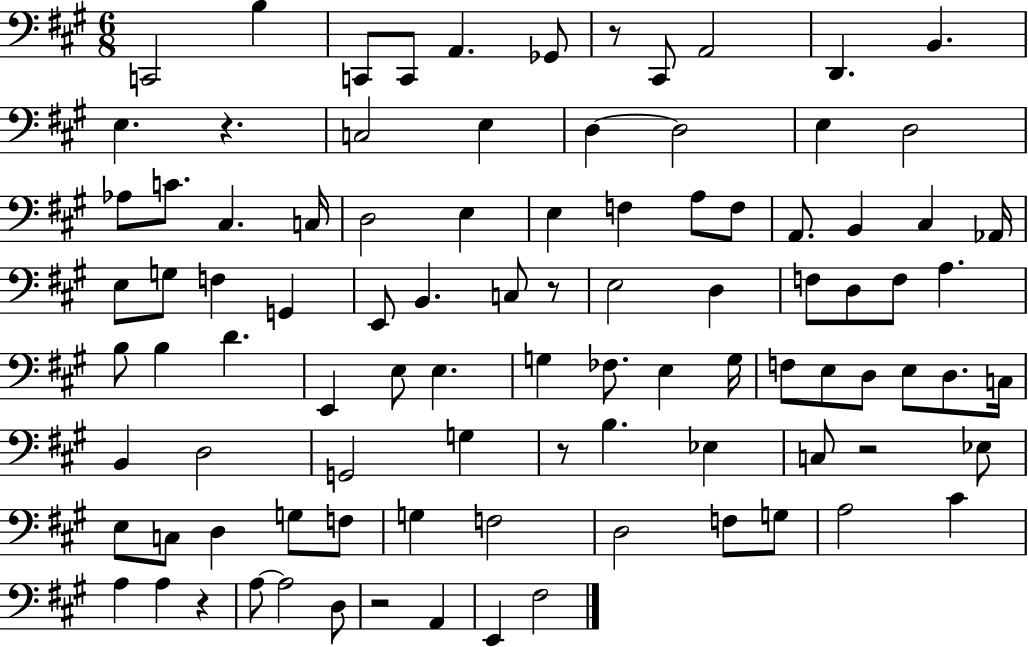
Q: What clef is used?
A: bass